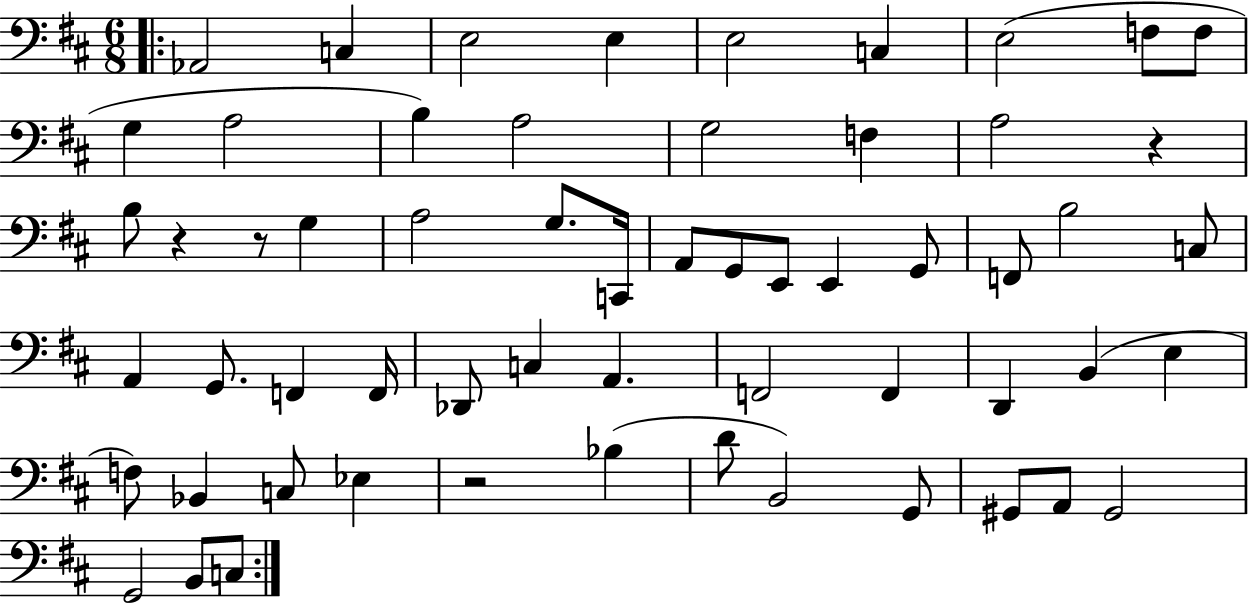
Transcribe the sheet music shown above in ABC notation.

X:1
T:
M:6/8
L:1/8
K:D clef=bass
|: _A,,4 =C,2 | E,4 E,2 | E,4 =C,2 | (E,4 =F, =F, |
G,2 A,4 | B,2) A,4 | G,4 =F,2 | A,4 z2 |
B, z2 z G,2 | A,4 G,3/2 =C,,/2 | A,, G,, E,, E,,2 G,, | =F,, B,4 =C, |
A,,2 G,,3/2 =F,,2 =F,,/2 | _D,, =C,2 A,,3 | =F,,4 =F,,2 | D,,2 (B,,2 E,2 |
=F,) _B,,2 =C, _E,2 | z4 (_B,2 | D B,,4) G,, | ^G,, A,, ^G,,4 |
G,,4 B,, =C, :|